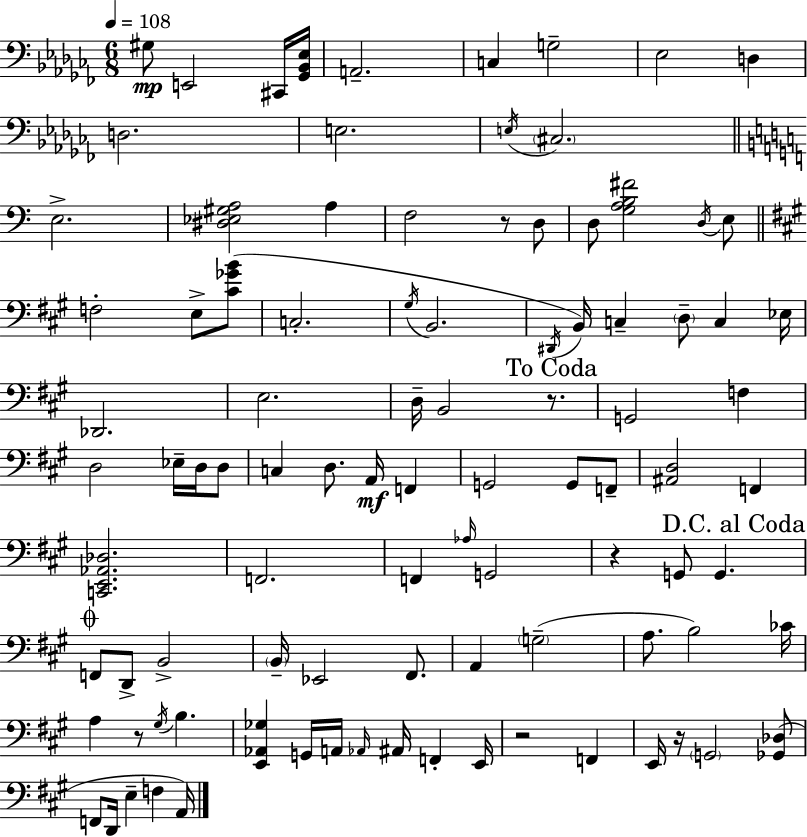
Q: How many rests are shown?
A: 6